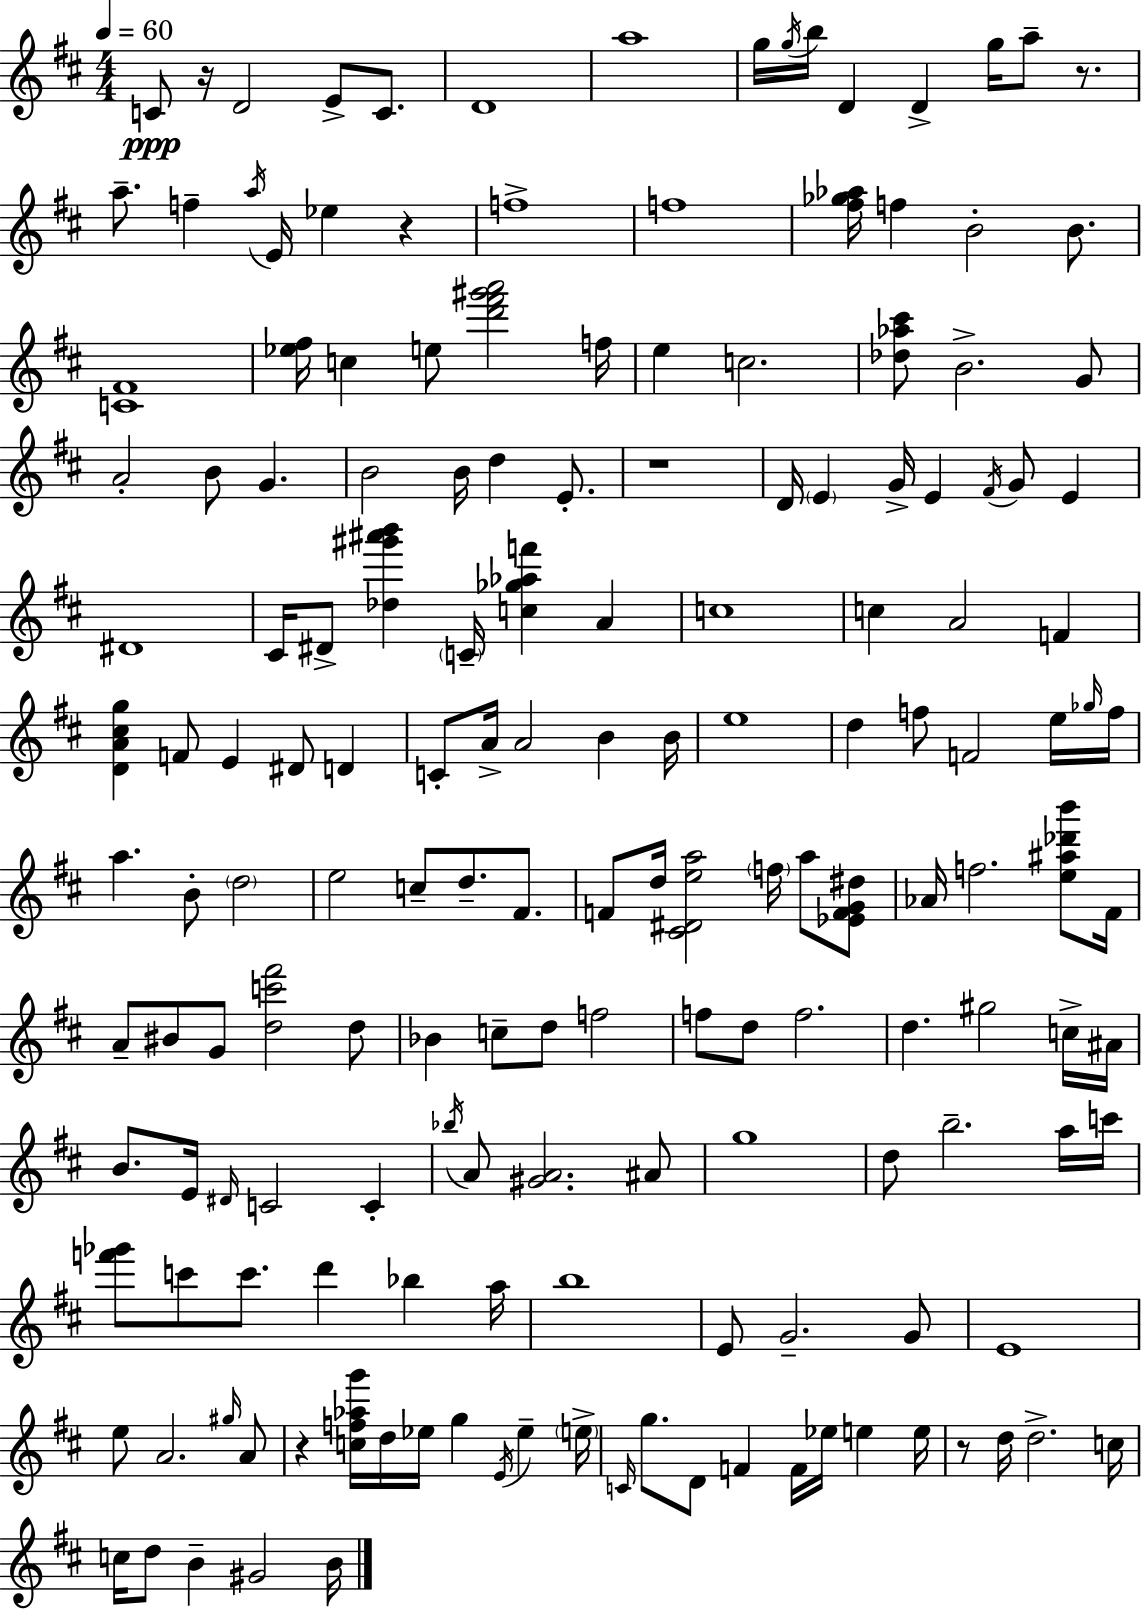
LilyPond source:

{
  \clef treble
  \numericTimeSignature
  \time 4/4
  \key d \major
  \tempo 4 = 60
  c'8\ppp r16 d'2 e'8-> c'8. | d'1 | a''1 | g''16 \acciaccatura { g''16 } b''16 d'4 d'4-> g''16 a''8-- r8. | \break a''8.-- f''4-- \acciaccatura { a''16 } e'16 ees''4 r4 | f''1-> | f''1 | <fis'' ges'' aes''>16 f''4 b'2-. b'8. | \break <c' fis'>1 | <ees'' fis''>16 c''4 e''8 <d''' fis''' gis''' a'''>2 f''16 | e''4 c''2. | <des'' aes'' cis'''>8 b'2.-> g'8 | \break a'2-. b'8 g'4. | b'2 b'16 d''4 e'8.-. | r1 | d'16 \parenthesize e'4 g'16-> e'4 \acciaccatura { fis'16 } g'8 e'4 | \break dis'1 | cis'16 dis'8-> <des'' gis''' ais''' b'''>4 \parenthesize c'16-- <c'' ges'' aes'' f'''>4 a'4 | c''1 | c''4 a'2 f'4 | \break <d' a' cis'' g''>4 f'8 e'4 dis'8 d'4 | c'8-. a'16-> a'2 b'4 b'16 | e''1 | d''4 f''8 f'2 e''16 \grace { ges''16 } f''16 | \break a''4. b'8-. \parenthesize d''2 | e''2 c''8-- d''8.-- fis'8. | f'8 d''16 <cis' dis' e'' a''>2 \parenthesize f''16 a''8 <ees' f' g' dis''>8 | aes'16 f''2. <e'' ais'' des''' b'''>8 fis'16 | \break a'8-- bis'8 g'8 <d'' c''' fis'''>2 d''8 | bes'4 c''8-- d''8 f''2 | f''8 d''8 f''2. | d''4. gis''2 c''16-> ais'16 | \break b'8. e'16 \grace { dis'16 } c'2 c'4-. | \acciaccatura { bes''16 } a'8 <gis' a'>2. ais'8 | g''1 | d''8 b''2.-- a''16 c'''16 | \break <f''' ges'''>8 c'''8 c'''8. d'''4 bes''4 a''16 | b''1 | e'8 g'2.-- g'8 | e'1 | \break e''8 a'2. \grace { gis''16 } a'8 | r4 <c'' f'' aes'' g'''>16 d''16 ees''16 g''4 \acciaccatura { e'16 } ees''4-- \parenthesize e''16-> | \grace { c'16 } g''8. d'8 f'4 f'16 ees''16 e''4 e''16 | r8 d''16 d''2.-> c''16 | \break c''16 d''8 b'4-- gis'2 b'16 | \bar "|."
}